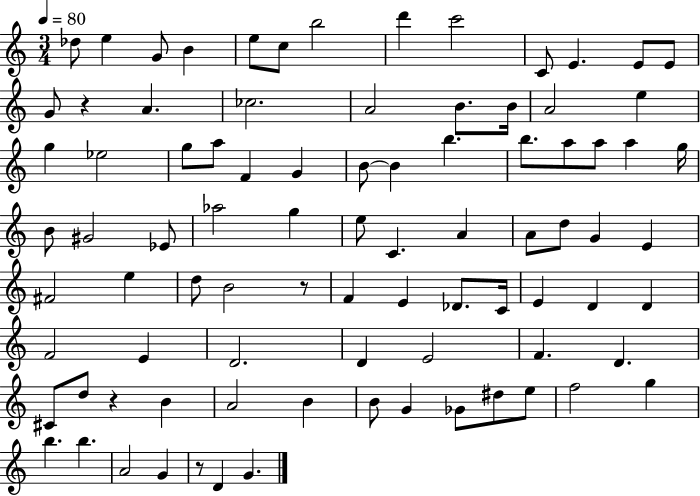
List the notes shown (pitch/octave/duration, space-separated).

Db5/e E5/q G4/e B4/q E5/e C5/e B5/h D6/q C6/h C4/e E4/q. E4/e E4/e G4/e R/q A4/q. Cb5/h. A4/h B4/e. B4/s A4/h E5/q G5/q Eb5/h G5/e A5/e F4/q G4/q B4/e B4/q B5/q. B5/e. A5/e A5/e A5/q G5/s B4/e G#4/h Eb4/e Ab5/h G5/q E5/e C4/q. A4/q A4/e D5/e G4/q E4/q F#4/h E5/q D5/e B4/h R/e F4/q E4/q Db4/e. C4/s E4/q D4/q D4/q F4/h E4/q D4/h. D4/q E4/h F4/q. D4/q. C#4/e D5/e R/q B4/q A4/h B4/q B4/e G4/q Gb4/e D#5/e E5/e F5/h G5/q B5/q. B5/q. A4/h G4/q R/e D4/q G4/q.